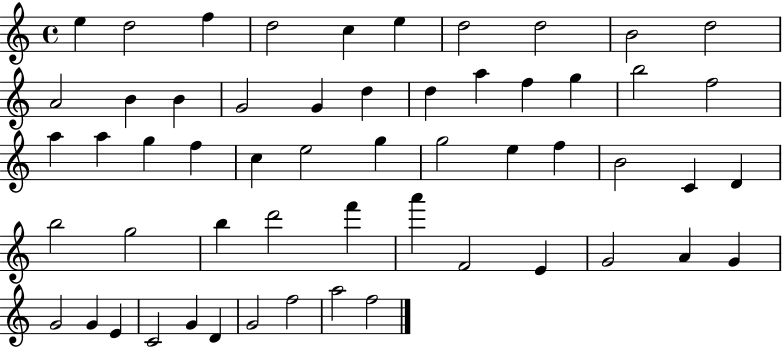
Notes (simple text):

E5/q D5/h F5/q D5/h C5/q E5/q D5/h D5/h B4/h D5/h A4/h B4/q B4/q G4/h G4/q D5/q D5/q A5/q F5/q G5/q B5/h F5/h A5/q A5/q G5/q F5/q C5/q E5/h G5/q G5/h E5/q F5/q B4/h C4/q D4/q B5/h G5/h B5/q D6/h F6/q A6/q F4/h E4/q G4/h A4/q G4/q G4/h G4/q E4/q C4/h G4/q D4/q G4/h F5/h A5/h F5/h